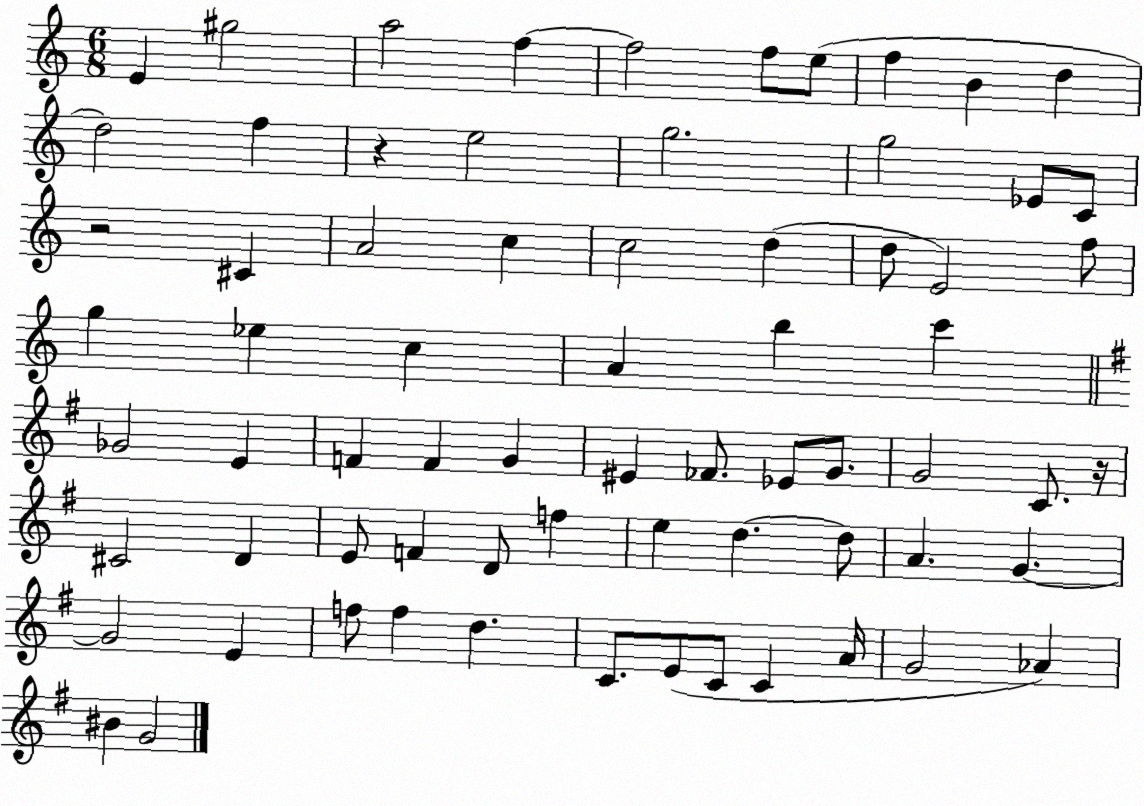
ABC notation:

X:1
T:
M:6/8
L:1/8
K:C
E2 ^g4 | a4 f2- | f4 f (e | f2 B2 d2 |
d4) f2 | z2 e4 | g6 | g4 _E C |
z4 ^C2 | A4 c2 | c4 (d2 | d E4) f |
g2 _e2 c2 | A2 b2 c'2 ||
K:G
_G4 E2 | =F2 =F2 G2 | ^E2 _F3/2 _E G3/2 | G4 C3/2 z/2 |
^C4 D2 | E =F2 D =f2 | e2 d3- d | A3 G3- |
G4 E2 | =f =f2 d3 | C3/2 (E C C2 A/2 | G4 _A2) |
^B2 G4 |]